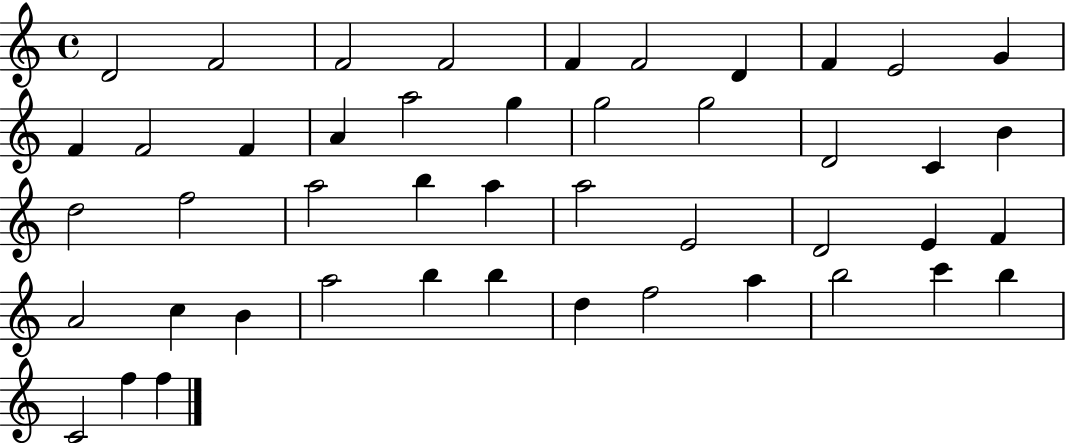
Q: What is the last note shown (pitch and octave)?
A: F5